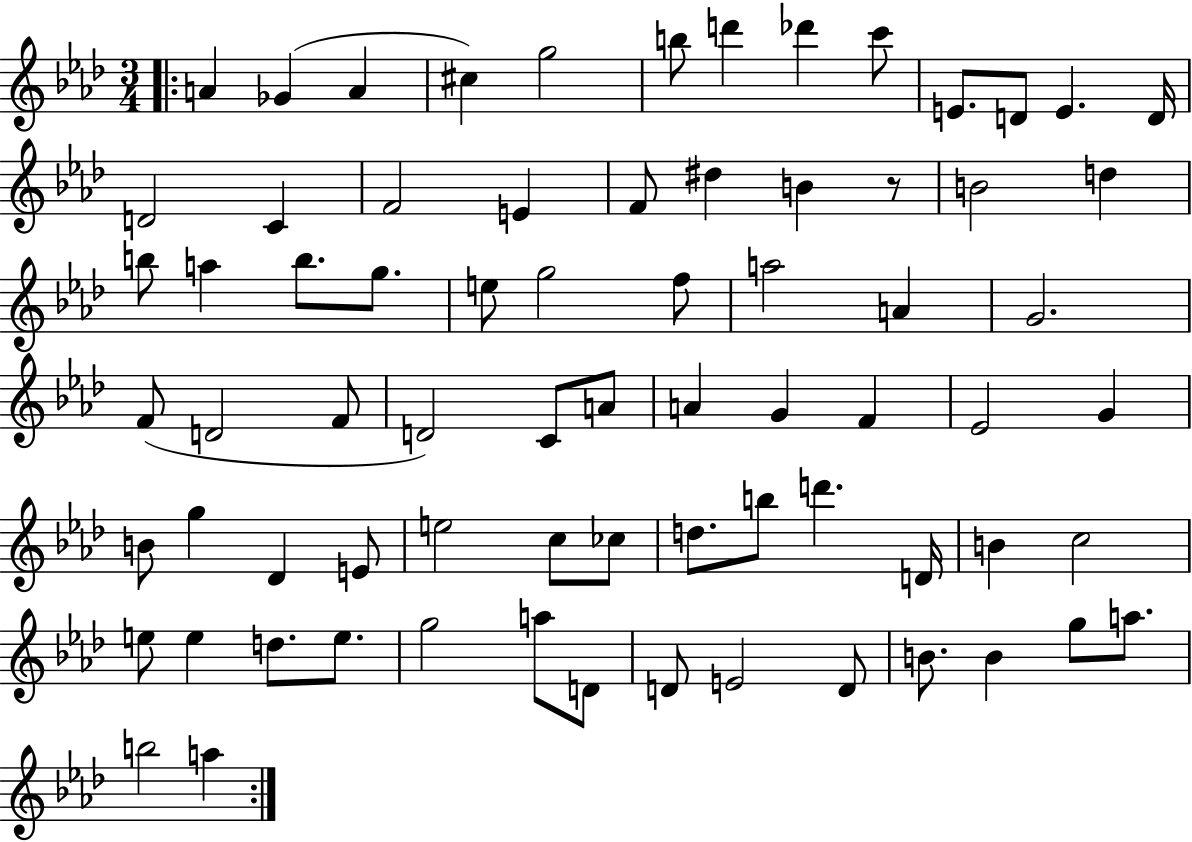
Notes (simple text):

A4/q Gb4/q A4/q C#5/q G5/h B5/e D6/q Db6/q C6/e E4/e. D4/e E4/q. D4/s D4/h C4/q F4/h E4/q F4/e D#5/q B4/q R/e B4/h D5/q B5/e A5/q B5/e. G5/e. E5/e G5/h F5/e A5/h A4/q G4/h. F4/e D4/h F4/e D4/h C4/e A4/e A4/q G4/q F4/q Eb4/h G4/q B4/e G5/q Db4/q E4/e E5/h C5/e Cb5/e D5/e. B5/e D6/q. D4/s B4/q C5/h E5/e E5/q D5/e. E5/e. G5/h A5/e D4/e D4/e E4/h D4/e B4/e. B4/q G5/e A5/e. B5/h A5/q